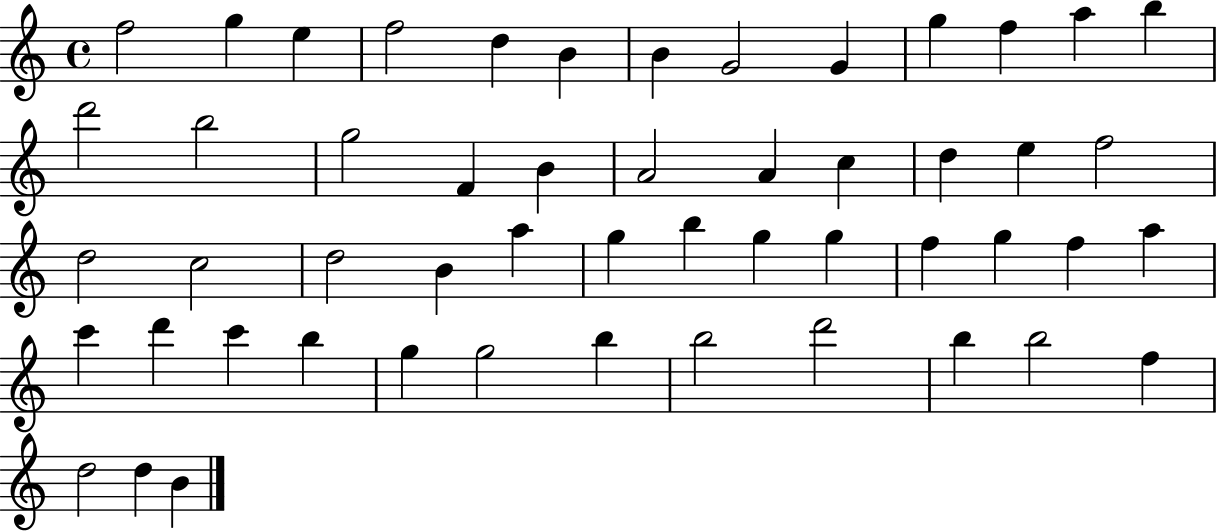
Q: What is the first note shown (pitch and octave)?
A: F5